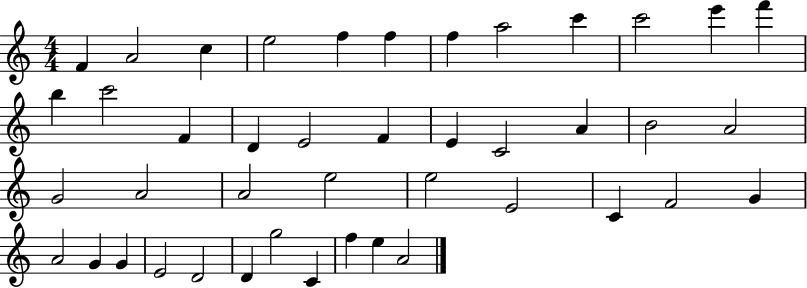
F4/q A4/h C5/q E5/h F5/q F5/q F5/q A5/h C6/q C6/h E6/q F6/q B5/q C6/h F4/q D4/q E4/h F4/q E4/q C4/h A4/q B4/h A4/h G4/h A4/h A4/h E5/h E5/h E4/h C4/q F4/h G4/q A4/h G4/q G4/q E4/h D4/h D4/q G5/h C4/q F5/q E5/q A4/h